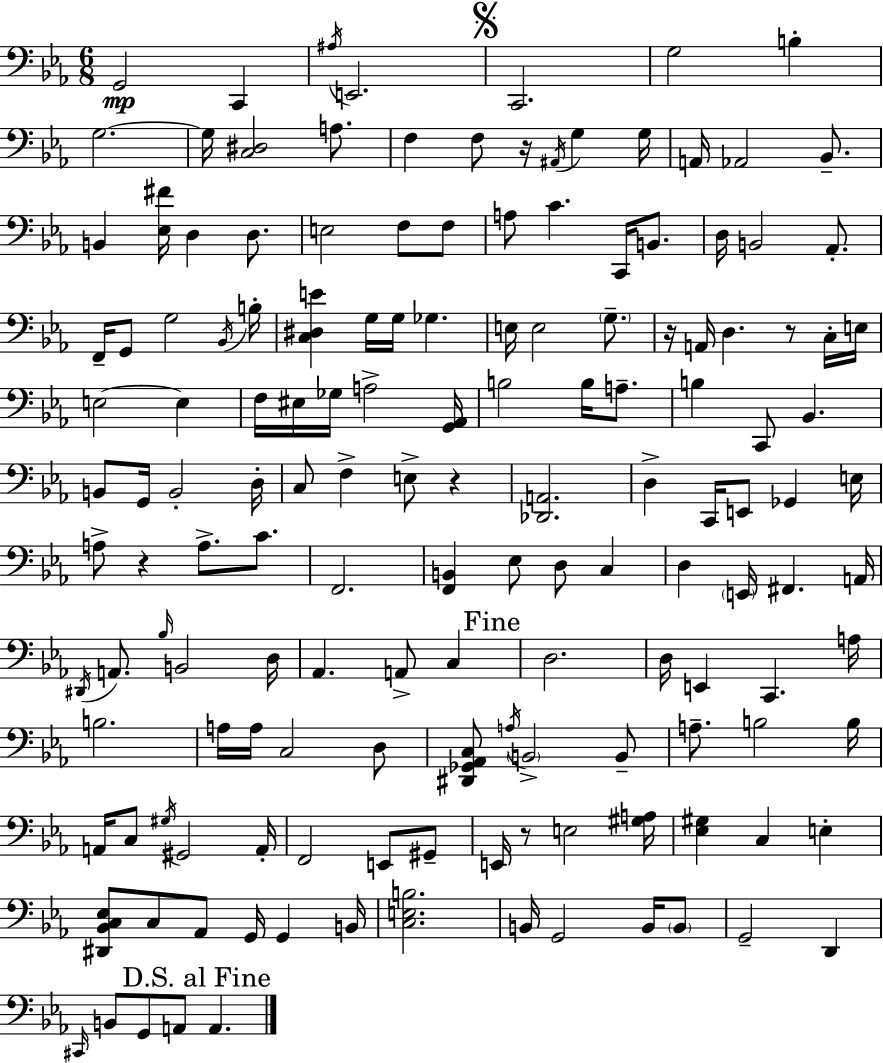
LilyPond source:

{
  \clef bass
  \numericTimeSignature
  \time 6/8
  \key c \minor
  g,2\mp c,4 | \acciaccatura { ais16 } e,2. | \mark \markup { \musicglyph "scripts.segno" } c,2. | g2 b4-. | \break g2.~ | g16 <c dis>2 a8. | f4 f8 r16 \acciaccatura { ais,16 } g4 g16 | a,16 aes,2 bes,8.-- | \break b,4 <ees fis'>16 d4 d8. | e2 f8 f8 | a8 c'4. c,16 b,8. | d16 b,2 aes,8.-. | \break f,16-- g,8 g2 \acciaccatura { bes,16 } b16-. | <c dis e'>4 g16 g16 ges4. | e16 e2 \parenthesize g8.-- | r16 a,16 d4. r8 c16-. e16 | \break e2~ e4 | f16 eis16 ges16 a2-> <g, aes,>16 | b2 b16 a8.-- | b4 c,8 bes,4. | \break b,8 g,16 b,2-. d16-. | c8 f4-> e8-> r4 | <des, a,>2. | d4-> c,16 e,8 ges,4 e16 | \break a8-> r4 a8.-> c'8. | f,2. | <f, b,>4 ees8 d8 c4 | d4 \parenthesize e,16 fis,4. a,16 | \break \acciaccatura { dis,16 } a,8. \grace { bes16 } b,2 d16 | aes,4. a,8-> c4 | \once \override Score.RehearsalMark.break-visibility = #begin-of-line-invisible \once \override Score.RehearsalMark.self-alignment-X = #RIGHT \mark "Fine" d2. | d16 e,4 c,4. a16 | \break b2. | a16 a16 c2 d8 | <dis, ges, aes, c>8 \acciaccatura { a16 } \parenthesize b,2-> b,8-- | a8.-- b2 b16 | \break a,16 c8 \acciaccatura { gis16 } gis,2 a,16-. | f,2 e,8 gis,8-- | e,16 r8 e2 <gis a>16 | <ees gis>4 c4 e4-. | \break <dis, bes, c ees>8 c8 aes,8 g,16 g,4 b,16 | <c e b>2. | b,16 g,2 b,16 \parenthesize b,8 | g,2-- d,4 | \break \grace { cis,16 } b,8 g,8 a,8 a,4. | \once \override Score.RehearsalMark.break-visibility = #begin-of-line-invisible \once \override Score.RehearsalMark.self-alignment-X = #RIGHT \mark "D.S. al Fine" \bar "|."
}